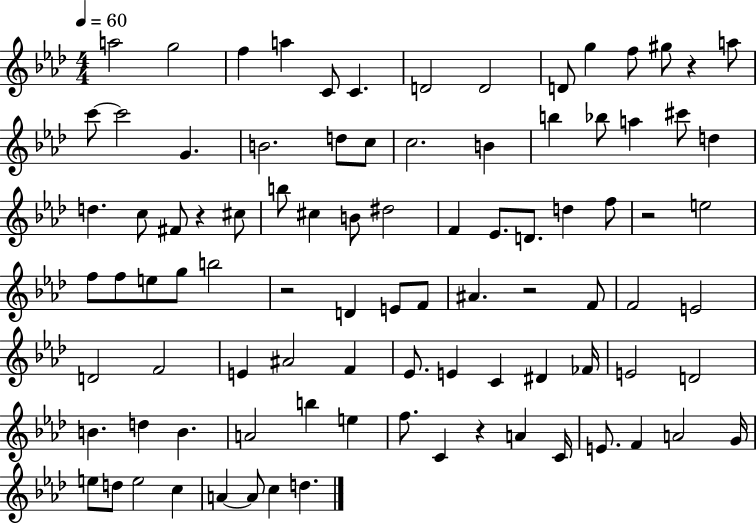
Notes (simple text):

A5/h G5/h F5/q A5/q C4/e C4/q. D4/h D4/h D4/e G5/q F5/e G#5/e R/q A5/e C6/e C6/h G4/q. B4/h. D5/e C5/e C5/h. B4/q B5/q Bb5/e A5/q C#6/e D5/q D5/q. C5/e F#4/e R/q C#5/e B5/e C#5/q B4/e D#5/h F4/q Eb4/e. D4/e. D5/q F5/e R/h E5/h F5/e F5/e E5/e G5/e B5/h R/h D4/q E4/e F4/e A#4/q. R/h F4/e F4/h E4/h D4/h F4/h E4/q A#4/h F4/q Eb4/e. E4/q C4/q D#4/q Fb4/s E4/h D4/h B4/q. D5/q B4/q. A4/h B5/q E5/q F5/e. C4/q R/q A4/q C4/s E4/e. F4/q A4/h G4/s E5/e D5/e E5/h C5/q A4/q A4/e C5/q D5/q.